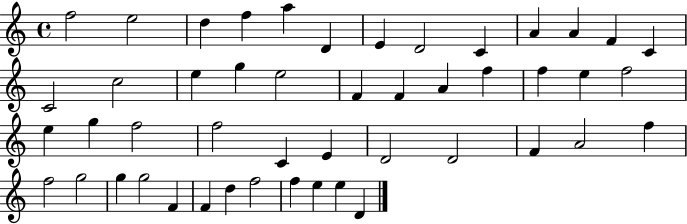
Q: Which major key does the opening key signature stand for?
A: C major